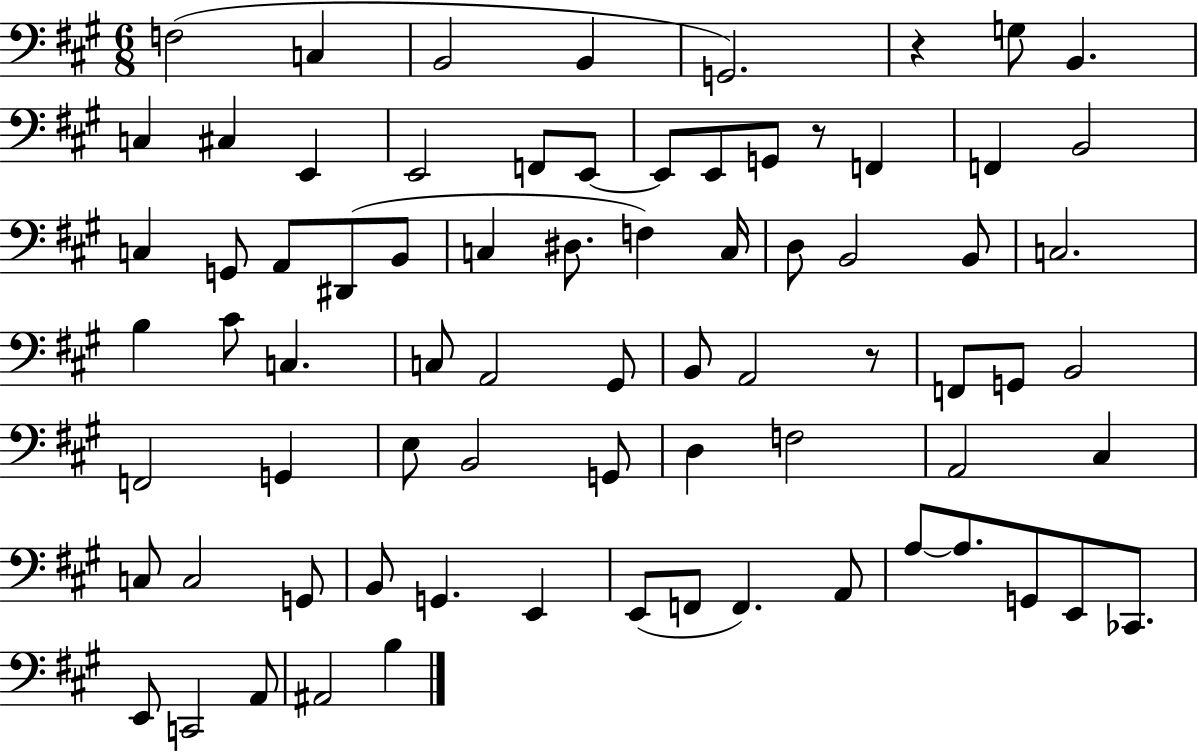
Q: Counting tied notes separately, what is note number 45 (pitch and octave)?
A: G2